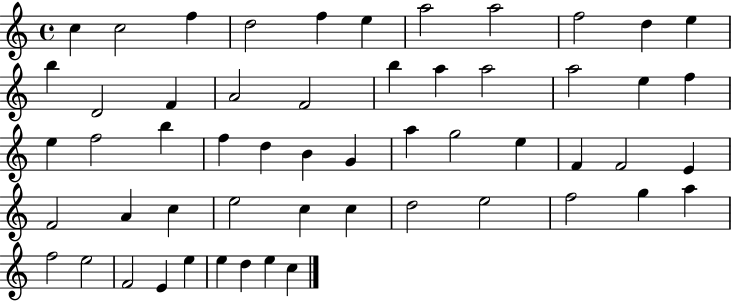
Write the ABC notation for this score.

X:1
T:
M:C
L:1/8
K:C
c2 c4 f2 | d4 f2 e2 | a4 a4 | f4 d2 e2 |
b2 D4 F2 | A4 F4 | b2 a2 a4 | a4 e2 f2 |
e2 f4 b2 | f2 d2 B2 G2 | a2 g4 e2 | F2 F4 E2 |
F4 A2 c2 | e4 c2 c2 | d4 e4 | f4 g2 a2 |
f4 e4 | F4 E2 e2 | e2 d2 e2 c2 |]